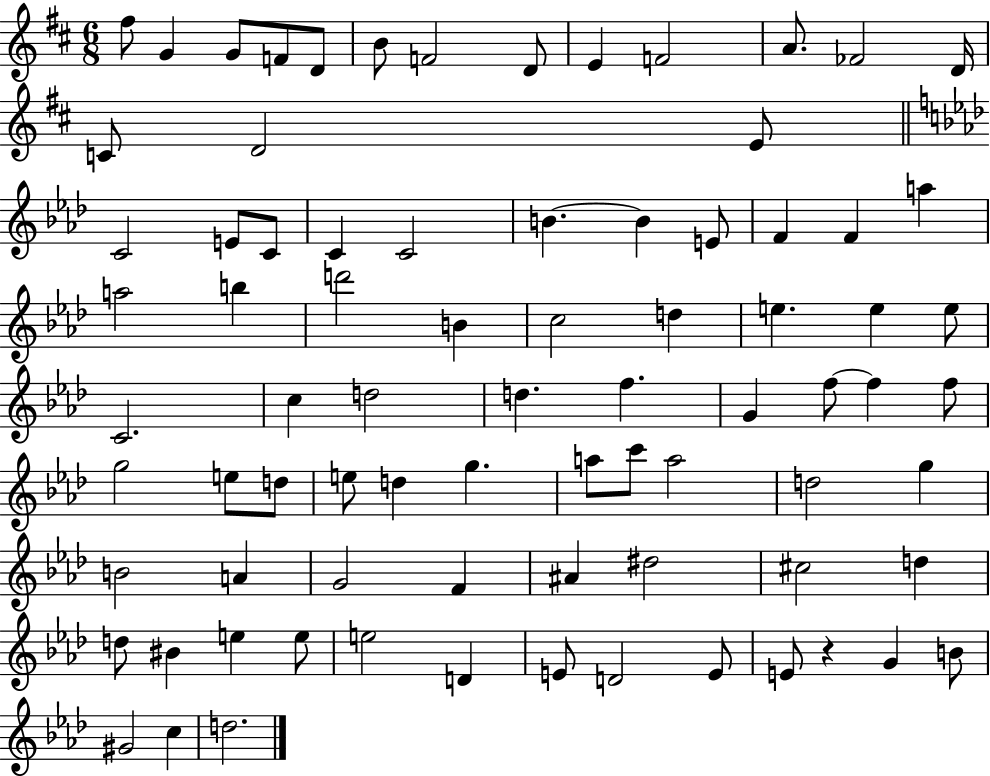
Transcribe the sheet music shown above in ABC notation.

X:1
T:
M:6/8
L:1/8
K:D
f G2 G =F D | B =F4 D | E2 =F4 | A3/2 _F4 D/2 |
=C D4 E ||
K:Fm
C4 =E C | C2 C4 | =B3- =B2 =E | F2 F2 =a2 |
=a4 =b2 | =d'4 =B2 | c4 =d2 | =e3 =e2 =e |
C6 | c2 =d4 | =d3 f3 | G2 f- f2 f |
g4 =e =d | =e =d2 g3 | =a c' =a4 | =d4 g2 |
=B4 =A2 | G4 F2 | ^A2 ^d4 | ^c4 =d2 |
=d ^B2 =e2 =e | =e4 =D2 | =E =D4 =E | =E z2 G2 =B |
^G4 c2 | =d6 |]